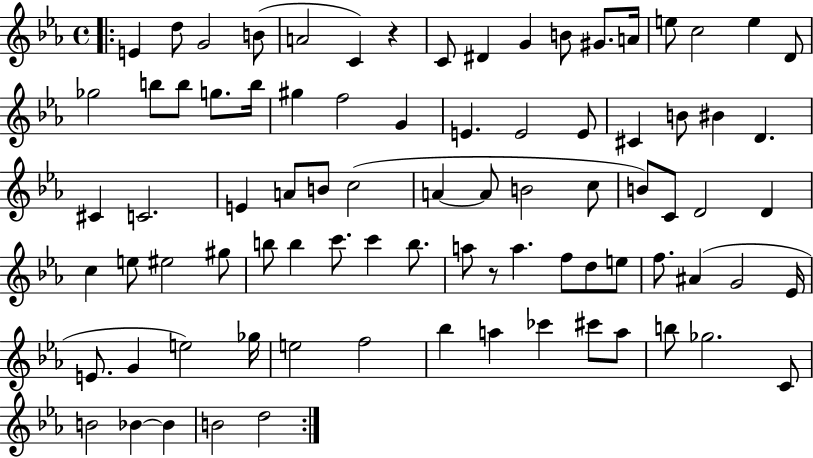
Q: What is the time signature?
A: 4/4